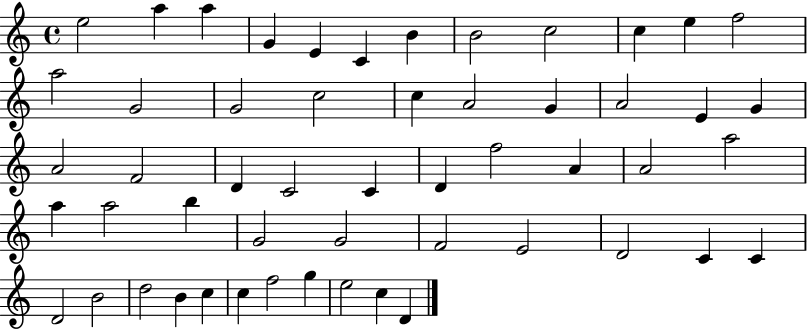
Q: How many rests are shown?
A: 0